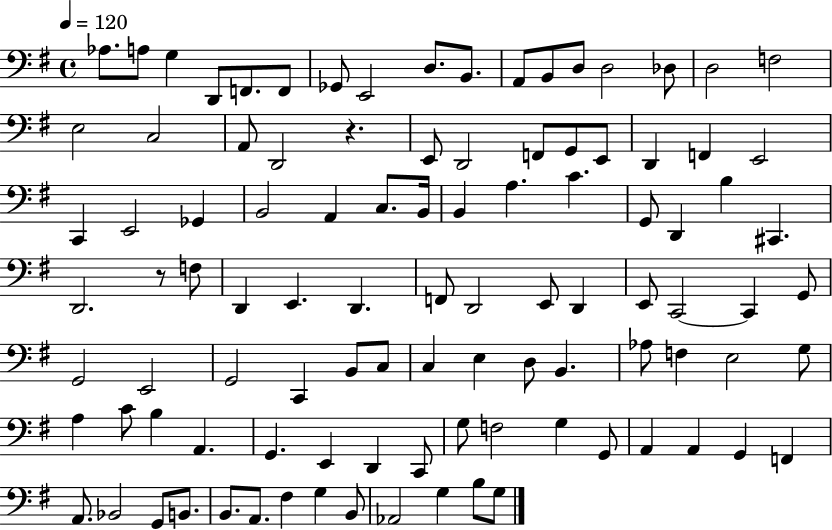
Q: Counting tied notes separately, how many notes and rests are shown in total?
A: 101